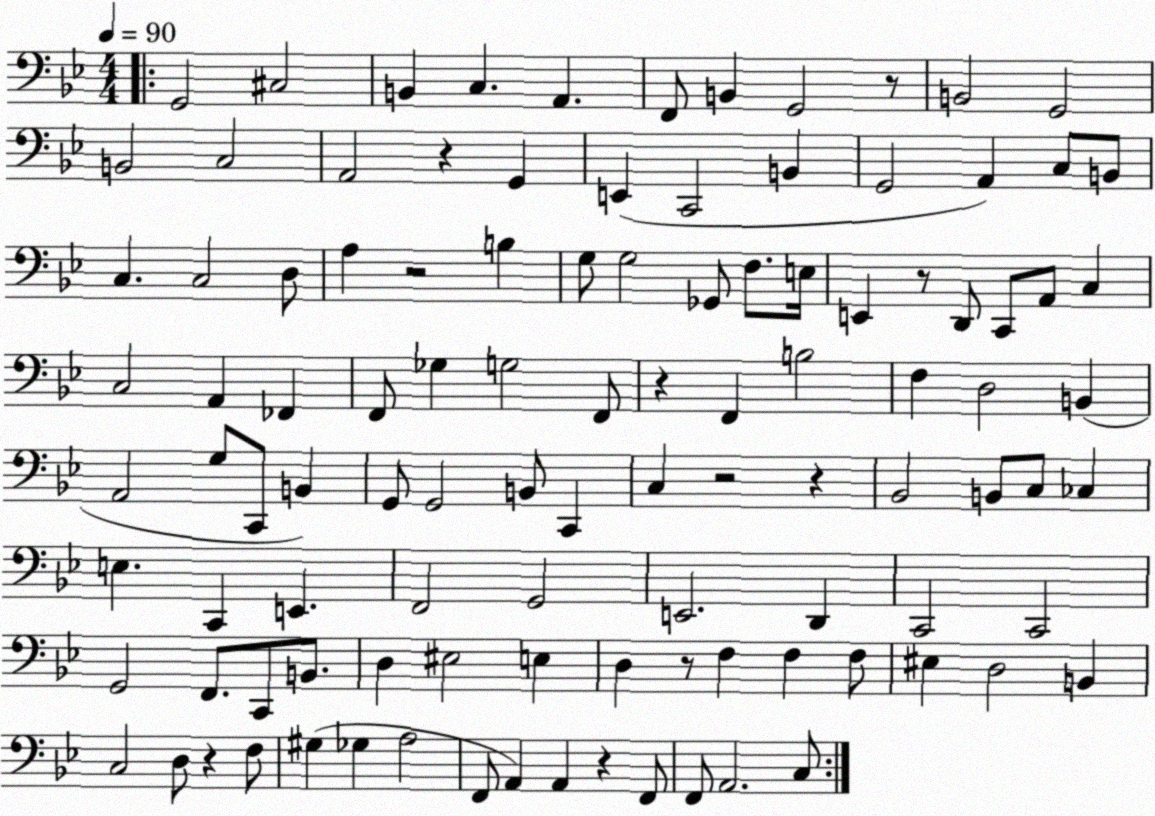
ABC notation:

X:1
T:
M:4/4
L:1/8
Q:1/4=90
K:Bb clef=bass
|: G,,4 ^C,4 | =B,,2 C,3 A,,3 | F,, =B,,2 G,,4 z | =B,,4 G,,4 |
=B,,4 C,4 | A,,4 z2 G,,2 | (=E,,2 C,,4 =B,,2 | G,,4 A,,2) C, =B,, |
C,3 C,4 D, | A,2 z4 =B,2 | G, G,4 _G,, F,3/2 =E,/2 | =E,,2 z D,, C,, A,, C,2 |
C,4 A,,2 _F,,2 | F,, _G,2 =G,4 F,, | z2 F,,2 =B,4 | F,2 D,4 (=B,,2 |
A,,4 G, C,, =B,,2) | G,, G,,4 =B,, C,,2 | C,2 z4 z2 | B,,4 =B,, C, _C,2 |
=E,3 C,,2 =E,,3 | F,,4 G,,4 | =E,,6 D,,2 | C,,4 C,,4 |
G,,4 F,,3/2 C,, =B,,3/2 | D,2 ^E,4 =E,2 | D,2 z F,2 F,2 F, | ^E,2 D,4 =B,,2 |
C,4 D, z2 F, | (^G,2 _G,2 A,4 | F,, A,,2) A,,2 z2 F,, | F,, A,,6 C, :|